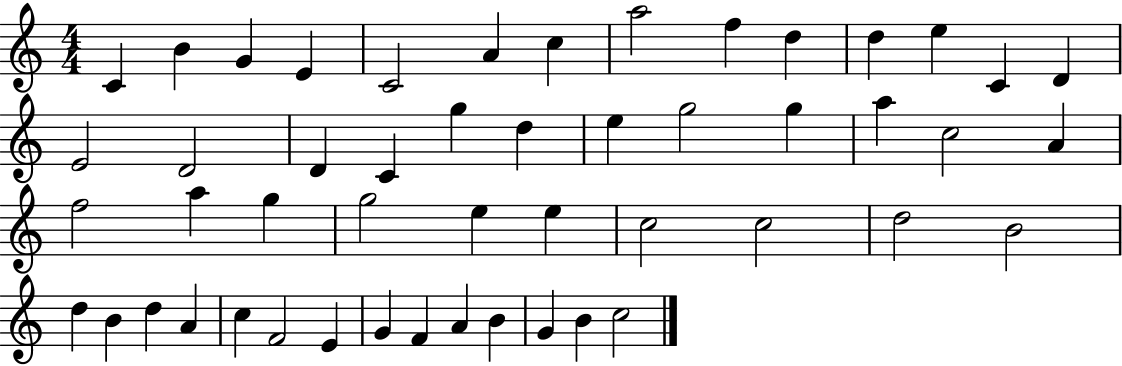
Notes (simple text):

C4/q B4/q G4/q E4/q C4/h A4/q C5/q A5/h F5/q D5/q D5/q E5/q C4/q D4/q E4/h D4/h D4/q C4/q G5/q D5/q E5/q G5/h G5/q A5/q C5/h A4/q F5/h A5/q G5/q G5/h E5/q E5/q C5/h C5/h D5/h B4/h D5/q B4/q D5/q A4/q C5/q F4/h E4/q G4/q F4/q A4/q B4/q G4/q B4/q C5/h